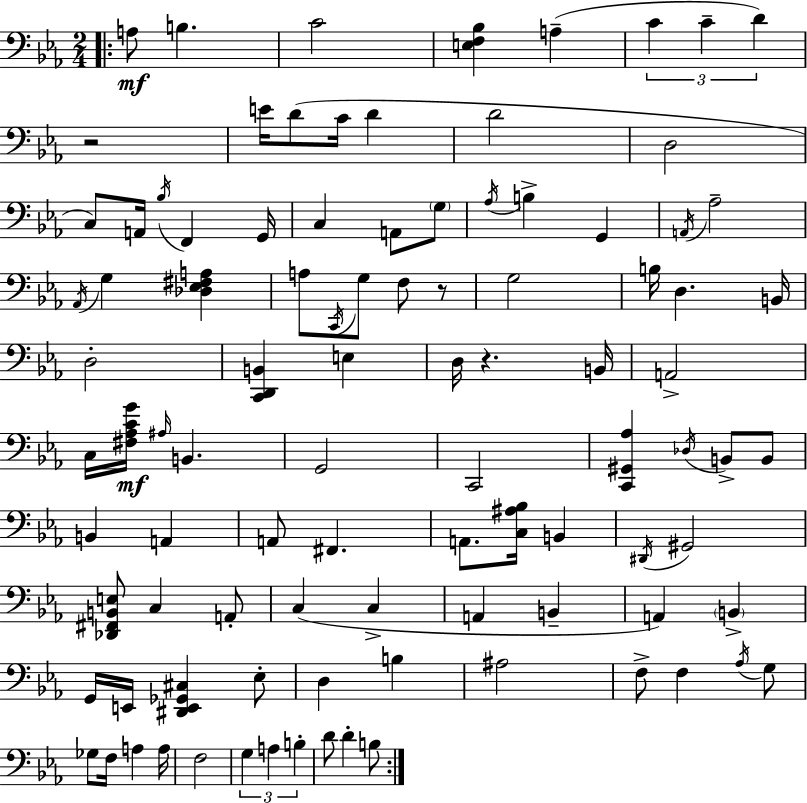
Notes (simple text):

A3/e B3/q. C4/h [E3,F3,Bb3]/q A3/q 3(C4/q C4/q D4/q) R/h E4/s D4/e C4/s D4/q D4/h D3/h C3/e A2/s {Bb3/s} F2/q G2/s C3/q A2/e G3/e {Ab3/s} B3/q G2/q {A2/s} Ab3/h {Ab2/s} G3/q [Db3,Eb3,F#3,A3]/q A3/e {C2/s} G3/e F3/e R/e G3/h B3/s D3/q. B2/s D3/h [C2,D2,B2]/q E3/q D3/s R/q. B2/s A2/h C3/s [F#3,Ab3,C4,G4]/s {A#3/s} B2/q. G2/h C2/h [C2,G#2,Ab3]/q {Db3/s} B2/e B2/e B2/q A2/q A2/e F#2/q. A2/e. [C3,A#3,Bb3]/s B2/q {D#2/s} G#2/h [Db2,F#2,B2,E3]/e C3/q A2/e C3/q C3/q A2/q B2/q A2/q B2/q G2/s E2/s [D#2,E2,Gb2,C#3]/q Eb3/e D3/q B3/q A#3/h F3/e F3/q {Ab3/s} G3/e Gb3/e F3/s A3/q A3/s F3/h 3(G3/q A3/q B3/q) D4/e D4/q B3/e